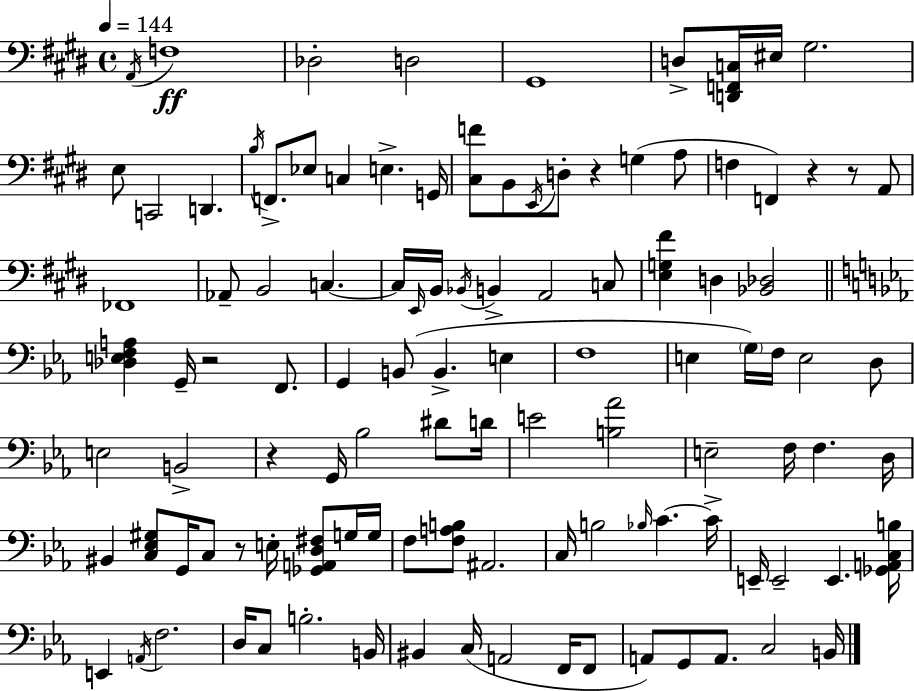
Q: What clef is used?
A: bass